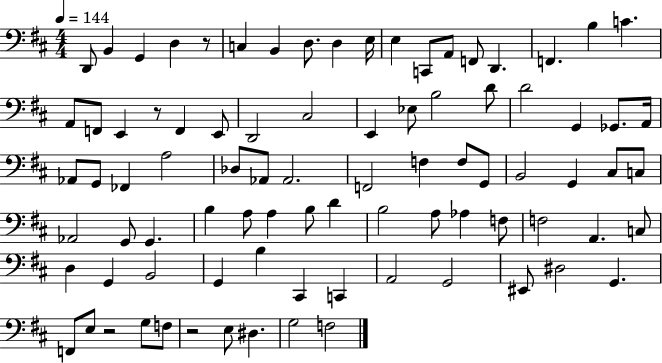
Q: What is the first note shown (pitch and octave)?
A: D2